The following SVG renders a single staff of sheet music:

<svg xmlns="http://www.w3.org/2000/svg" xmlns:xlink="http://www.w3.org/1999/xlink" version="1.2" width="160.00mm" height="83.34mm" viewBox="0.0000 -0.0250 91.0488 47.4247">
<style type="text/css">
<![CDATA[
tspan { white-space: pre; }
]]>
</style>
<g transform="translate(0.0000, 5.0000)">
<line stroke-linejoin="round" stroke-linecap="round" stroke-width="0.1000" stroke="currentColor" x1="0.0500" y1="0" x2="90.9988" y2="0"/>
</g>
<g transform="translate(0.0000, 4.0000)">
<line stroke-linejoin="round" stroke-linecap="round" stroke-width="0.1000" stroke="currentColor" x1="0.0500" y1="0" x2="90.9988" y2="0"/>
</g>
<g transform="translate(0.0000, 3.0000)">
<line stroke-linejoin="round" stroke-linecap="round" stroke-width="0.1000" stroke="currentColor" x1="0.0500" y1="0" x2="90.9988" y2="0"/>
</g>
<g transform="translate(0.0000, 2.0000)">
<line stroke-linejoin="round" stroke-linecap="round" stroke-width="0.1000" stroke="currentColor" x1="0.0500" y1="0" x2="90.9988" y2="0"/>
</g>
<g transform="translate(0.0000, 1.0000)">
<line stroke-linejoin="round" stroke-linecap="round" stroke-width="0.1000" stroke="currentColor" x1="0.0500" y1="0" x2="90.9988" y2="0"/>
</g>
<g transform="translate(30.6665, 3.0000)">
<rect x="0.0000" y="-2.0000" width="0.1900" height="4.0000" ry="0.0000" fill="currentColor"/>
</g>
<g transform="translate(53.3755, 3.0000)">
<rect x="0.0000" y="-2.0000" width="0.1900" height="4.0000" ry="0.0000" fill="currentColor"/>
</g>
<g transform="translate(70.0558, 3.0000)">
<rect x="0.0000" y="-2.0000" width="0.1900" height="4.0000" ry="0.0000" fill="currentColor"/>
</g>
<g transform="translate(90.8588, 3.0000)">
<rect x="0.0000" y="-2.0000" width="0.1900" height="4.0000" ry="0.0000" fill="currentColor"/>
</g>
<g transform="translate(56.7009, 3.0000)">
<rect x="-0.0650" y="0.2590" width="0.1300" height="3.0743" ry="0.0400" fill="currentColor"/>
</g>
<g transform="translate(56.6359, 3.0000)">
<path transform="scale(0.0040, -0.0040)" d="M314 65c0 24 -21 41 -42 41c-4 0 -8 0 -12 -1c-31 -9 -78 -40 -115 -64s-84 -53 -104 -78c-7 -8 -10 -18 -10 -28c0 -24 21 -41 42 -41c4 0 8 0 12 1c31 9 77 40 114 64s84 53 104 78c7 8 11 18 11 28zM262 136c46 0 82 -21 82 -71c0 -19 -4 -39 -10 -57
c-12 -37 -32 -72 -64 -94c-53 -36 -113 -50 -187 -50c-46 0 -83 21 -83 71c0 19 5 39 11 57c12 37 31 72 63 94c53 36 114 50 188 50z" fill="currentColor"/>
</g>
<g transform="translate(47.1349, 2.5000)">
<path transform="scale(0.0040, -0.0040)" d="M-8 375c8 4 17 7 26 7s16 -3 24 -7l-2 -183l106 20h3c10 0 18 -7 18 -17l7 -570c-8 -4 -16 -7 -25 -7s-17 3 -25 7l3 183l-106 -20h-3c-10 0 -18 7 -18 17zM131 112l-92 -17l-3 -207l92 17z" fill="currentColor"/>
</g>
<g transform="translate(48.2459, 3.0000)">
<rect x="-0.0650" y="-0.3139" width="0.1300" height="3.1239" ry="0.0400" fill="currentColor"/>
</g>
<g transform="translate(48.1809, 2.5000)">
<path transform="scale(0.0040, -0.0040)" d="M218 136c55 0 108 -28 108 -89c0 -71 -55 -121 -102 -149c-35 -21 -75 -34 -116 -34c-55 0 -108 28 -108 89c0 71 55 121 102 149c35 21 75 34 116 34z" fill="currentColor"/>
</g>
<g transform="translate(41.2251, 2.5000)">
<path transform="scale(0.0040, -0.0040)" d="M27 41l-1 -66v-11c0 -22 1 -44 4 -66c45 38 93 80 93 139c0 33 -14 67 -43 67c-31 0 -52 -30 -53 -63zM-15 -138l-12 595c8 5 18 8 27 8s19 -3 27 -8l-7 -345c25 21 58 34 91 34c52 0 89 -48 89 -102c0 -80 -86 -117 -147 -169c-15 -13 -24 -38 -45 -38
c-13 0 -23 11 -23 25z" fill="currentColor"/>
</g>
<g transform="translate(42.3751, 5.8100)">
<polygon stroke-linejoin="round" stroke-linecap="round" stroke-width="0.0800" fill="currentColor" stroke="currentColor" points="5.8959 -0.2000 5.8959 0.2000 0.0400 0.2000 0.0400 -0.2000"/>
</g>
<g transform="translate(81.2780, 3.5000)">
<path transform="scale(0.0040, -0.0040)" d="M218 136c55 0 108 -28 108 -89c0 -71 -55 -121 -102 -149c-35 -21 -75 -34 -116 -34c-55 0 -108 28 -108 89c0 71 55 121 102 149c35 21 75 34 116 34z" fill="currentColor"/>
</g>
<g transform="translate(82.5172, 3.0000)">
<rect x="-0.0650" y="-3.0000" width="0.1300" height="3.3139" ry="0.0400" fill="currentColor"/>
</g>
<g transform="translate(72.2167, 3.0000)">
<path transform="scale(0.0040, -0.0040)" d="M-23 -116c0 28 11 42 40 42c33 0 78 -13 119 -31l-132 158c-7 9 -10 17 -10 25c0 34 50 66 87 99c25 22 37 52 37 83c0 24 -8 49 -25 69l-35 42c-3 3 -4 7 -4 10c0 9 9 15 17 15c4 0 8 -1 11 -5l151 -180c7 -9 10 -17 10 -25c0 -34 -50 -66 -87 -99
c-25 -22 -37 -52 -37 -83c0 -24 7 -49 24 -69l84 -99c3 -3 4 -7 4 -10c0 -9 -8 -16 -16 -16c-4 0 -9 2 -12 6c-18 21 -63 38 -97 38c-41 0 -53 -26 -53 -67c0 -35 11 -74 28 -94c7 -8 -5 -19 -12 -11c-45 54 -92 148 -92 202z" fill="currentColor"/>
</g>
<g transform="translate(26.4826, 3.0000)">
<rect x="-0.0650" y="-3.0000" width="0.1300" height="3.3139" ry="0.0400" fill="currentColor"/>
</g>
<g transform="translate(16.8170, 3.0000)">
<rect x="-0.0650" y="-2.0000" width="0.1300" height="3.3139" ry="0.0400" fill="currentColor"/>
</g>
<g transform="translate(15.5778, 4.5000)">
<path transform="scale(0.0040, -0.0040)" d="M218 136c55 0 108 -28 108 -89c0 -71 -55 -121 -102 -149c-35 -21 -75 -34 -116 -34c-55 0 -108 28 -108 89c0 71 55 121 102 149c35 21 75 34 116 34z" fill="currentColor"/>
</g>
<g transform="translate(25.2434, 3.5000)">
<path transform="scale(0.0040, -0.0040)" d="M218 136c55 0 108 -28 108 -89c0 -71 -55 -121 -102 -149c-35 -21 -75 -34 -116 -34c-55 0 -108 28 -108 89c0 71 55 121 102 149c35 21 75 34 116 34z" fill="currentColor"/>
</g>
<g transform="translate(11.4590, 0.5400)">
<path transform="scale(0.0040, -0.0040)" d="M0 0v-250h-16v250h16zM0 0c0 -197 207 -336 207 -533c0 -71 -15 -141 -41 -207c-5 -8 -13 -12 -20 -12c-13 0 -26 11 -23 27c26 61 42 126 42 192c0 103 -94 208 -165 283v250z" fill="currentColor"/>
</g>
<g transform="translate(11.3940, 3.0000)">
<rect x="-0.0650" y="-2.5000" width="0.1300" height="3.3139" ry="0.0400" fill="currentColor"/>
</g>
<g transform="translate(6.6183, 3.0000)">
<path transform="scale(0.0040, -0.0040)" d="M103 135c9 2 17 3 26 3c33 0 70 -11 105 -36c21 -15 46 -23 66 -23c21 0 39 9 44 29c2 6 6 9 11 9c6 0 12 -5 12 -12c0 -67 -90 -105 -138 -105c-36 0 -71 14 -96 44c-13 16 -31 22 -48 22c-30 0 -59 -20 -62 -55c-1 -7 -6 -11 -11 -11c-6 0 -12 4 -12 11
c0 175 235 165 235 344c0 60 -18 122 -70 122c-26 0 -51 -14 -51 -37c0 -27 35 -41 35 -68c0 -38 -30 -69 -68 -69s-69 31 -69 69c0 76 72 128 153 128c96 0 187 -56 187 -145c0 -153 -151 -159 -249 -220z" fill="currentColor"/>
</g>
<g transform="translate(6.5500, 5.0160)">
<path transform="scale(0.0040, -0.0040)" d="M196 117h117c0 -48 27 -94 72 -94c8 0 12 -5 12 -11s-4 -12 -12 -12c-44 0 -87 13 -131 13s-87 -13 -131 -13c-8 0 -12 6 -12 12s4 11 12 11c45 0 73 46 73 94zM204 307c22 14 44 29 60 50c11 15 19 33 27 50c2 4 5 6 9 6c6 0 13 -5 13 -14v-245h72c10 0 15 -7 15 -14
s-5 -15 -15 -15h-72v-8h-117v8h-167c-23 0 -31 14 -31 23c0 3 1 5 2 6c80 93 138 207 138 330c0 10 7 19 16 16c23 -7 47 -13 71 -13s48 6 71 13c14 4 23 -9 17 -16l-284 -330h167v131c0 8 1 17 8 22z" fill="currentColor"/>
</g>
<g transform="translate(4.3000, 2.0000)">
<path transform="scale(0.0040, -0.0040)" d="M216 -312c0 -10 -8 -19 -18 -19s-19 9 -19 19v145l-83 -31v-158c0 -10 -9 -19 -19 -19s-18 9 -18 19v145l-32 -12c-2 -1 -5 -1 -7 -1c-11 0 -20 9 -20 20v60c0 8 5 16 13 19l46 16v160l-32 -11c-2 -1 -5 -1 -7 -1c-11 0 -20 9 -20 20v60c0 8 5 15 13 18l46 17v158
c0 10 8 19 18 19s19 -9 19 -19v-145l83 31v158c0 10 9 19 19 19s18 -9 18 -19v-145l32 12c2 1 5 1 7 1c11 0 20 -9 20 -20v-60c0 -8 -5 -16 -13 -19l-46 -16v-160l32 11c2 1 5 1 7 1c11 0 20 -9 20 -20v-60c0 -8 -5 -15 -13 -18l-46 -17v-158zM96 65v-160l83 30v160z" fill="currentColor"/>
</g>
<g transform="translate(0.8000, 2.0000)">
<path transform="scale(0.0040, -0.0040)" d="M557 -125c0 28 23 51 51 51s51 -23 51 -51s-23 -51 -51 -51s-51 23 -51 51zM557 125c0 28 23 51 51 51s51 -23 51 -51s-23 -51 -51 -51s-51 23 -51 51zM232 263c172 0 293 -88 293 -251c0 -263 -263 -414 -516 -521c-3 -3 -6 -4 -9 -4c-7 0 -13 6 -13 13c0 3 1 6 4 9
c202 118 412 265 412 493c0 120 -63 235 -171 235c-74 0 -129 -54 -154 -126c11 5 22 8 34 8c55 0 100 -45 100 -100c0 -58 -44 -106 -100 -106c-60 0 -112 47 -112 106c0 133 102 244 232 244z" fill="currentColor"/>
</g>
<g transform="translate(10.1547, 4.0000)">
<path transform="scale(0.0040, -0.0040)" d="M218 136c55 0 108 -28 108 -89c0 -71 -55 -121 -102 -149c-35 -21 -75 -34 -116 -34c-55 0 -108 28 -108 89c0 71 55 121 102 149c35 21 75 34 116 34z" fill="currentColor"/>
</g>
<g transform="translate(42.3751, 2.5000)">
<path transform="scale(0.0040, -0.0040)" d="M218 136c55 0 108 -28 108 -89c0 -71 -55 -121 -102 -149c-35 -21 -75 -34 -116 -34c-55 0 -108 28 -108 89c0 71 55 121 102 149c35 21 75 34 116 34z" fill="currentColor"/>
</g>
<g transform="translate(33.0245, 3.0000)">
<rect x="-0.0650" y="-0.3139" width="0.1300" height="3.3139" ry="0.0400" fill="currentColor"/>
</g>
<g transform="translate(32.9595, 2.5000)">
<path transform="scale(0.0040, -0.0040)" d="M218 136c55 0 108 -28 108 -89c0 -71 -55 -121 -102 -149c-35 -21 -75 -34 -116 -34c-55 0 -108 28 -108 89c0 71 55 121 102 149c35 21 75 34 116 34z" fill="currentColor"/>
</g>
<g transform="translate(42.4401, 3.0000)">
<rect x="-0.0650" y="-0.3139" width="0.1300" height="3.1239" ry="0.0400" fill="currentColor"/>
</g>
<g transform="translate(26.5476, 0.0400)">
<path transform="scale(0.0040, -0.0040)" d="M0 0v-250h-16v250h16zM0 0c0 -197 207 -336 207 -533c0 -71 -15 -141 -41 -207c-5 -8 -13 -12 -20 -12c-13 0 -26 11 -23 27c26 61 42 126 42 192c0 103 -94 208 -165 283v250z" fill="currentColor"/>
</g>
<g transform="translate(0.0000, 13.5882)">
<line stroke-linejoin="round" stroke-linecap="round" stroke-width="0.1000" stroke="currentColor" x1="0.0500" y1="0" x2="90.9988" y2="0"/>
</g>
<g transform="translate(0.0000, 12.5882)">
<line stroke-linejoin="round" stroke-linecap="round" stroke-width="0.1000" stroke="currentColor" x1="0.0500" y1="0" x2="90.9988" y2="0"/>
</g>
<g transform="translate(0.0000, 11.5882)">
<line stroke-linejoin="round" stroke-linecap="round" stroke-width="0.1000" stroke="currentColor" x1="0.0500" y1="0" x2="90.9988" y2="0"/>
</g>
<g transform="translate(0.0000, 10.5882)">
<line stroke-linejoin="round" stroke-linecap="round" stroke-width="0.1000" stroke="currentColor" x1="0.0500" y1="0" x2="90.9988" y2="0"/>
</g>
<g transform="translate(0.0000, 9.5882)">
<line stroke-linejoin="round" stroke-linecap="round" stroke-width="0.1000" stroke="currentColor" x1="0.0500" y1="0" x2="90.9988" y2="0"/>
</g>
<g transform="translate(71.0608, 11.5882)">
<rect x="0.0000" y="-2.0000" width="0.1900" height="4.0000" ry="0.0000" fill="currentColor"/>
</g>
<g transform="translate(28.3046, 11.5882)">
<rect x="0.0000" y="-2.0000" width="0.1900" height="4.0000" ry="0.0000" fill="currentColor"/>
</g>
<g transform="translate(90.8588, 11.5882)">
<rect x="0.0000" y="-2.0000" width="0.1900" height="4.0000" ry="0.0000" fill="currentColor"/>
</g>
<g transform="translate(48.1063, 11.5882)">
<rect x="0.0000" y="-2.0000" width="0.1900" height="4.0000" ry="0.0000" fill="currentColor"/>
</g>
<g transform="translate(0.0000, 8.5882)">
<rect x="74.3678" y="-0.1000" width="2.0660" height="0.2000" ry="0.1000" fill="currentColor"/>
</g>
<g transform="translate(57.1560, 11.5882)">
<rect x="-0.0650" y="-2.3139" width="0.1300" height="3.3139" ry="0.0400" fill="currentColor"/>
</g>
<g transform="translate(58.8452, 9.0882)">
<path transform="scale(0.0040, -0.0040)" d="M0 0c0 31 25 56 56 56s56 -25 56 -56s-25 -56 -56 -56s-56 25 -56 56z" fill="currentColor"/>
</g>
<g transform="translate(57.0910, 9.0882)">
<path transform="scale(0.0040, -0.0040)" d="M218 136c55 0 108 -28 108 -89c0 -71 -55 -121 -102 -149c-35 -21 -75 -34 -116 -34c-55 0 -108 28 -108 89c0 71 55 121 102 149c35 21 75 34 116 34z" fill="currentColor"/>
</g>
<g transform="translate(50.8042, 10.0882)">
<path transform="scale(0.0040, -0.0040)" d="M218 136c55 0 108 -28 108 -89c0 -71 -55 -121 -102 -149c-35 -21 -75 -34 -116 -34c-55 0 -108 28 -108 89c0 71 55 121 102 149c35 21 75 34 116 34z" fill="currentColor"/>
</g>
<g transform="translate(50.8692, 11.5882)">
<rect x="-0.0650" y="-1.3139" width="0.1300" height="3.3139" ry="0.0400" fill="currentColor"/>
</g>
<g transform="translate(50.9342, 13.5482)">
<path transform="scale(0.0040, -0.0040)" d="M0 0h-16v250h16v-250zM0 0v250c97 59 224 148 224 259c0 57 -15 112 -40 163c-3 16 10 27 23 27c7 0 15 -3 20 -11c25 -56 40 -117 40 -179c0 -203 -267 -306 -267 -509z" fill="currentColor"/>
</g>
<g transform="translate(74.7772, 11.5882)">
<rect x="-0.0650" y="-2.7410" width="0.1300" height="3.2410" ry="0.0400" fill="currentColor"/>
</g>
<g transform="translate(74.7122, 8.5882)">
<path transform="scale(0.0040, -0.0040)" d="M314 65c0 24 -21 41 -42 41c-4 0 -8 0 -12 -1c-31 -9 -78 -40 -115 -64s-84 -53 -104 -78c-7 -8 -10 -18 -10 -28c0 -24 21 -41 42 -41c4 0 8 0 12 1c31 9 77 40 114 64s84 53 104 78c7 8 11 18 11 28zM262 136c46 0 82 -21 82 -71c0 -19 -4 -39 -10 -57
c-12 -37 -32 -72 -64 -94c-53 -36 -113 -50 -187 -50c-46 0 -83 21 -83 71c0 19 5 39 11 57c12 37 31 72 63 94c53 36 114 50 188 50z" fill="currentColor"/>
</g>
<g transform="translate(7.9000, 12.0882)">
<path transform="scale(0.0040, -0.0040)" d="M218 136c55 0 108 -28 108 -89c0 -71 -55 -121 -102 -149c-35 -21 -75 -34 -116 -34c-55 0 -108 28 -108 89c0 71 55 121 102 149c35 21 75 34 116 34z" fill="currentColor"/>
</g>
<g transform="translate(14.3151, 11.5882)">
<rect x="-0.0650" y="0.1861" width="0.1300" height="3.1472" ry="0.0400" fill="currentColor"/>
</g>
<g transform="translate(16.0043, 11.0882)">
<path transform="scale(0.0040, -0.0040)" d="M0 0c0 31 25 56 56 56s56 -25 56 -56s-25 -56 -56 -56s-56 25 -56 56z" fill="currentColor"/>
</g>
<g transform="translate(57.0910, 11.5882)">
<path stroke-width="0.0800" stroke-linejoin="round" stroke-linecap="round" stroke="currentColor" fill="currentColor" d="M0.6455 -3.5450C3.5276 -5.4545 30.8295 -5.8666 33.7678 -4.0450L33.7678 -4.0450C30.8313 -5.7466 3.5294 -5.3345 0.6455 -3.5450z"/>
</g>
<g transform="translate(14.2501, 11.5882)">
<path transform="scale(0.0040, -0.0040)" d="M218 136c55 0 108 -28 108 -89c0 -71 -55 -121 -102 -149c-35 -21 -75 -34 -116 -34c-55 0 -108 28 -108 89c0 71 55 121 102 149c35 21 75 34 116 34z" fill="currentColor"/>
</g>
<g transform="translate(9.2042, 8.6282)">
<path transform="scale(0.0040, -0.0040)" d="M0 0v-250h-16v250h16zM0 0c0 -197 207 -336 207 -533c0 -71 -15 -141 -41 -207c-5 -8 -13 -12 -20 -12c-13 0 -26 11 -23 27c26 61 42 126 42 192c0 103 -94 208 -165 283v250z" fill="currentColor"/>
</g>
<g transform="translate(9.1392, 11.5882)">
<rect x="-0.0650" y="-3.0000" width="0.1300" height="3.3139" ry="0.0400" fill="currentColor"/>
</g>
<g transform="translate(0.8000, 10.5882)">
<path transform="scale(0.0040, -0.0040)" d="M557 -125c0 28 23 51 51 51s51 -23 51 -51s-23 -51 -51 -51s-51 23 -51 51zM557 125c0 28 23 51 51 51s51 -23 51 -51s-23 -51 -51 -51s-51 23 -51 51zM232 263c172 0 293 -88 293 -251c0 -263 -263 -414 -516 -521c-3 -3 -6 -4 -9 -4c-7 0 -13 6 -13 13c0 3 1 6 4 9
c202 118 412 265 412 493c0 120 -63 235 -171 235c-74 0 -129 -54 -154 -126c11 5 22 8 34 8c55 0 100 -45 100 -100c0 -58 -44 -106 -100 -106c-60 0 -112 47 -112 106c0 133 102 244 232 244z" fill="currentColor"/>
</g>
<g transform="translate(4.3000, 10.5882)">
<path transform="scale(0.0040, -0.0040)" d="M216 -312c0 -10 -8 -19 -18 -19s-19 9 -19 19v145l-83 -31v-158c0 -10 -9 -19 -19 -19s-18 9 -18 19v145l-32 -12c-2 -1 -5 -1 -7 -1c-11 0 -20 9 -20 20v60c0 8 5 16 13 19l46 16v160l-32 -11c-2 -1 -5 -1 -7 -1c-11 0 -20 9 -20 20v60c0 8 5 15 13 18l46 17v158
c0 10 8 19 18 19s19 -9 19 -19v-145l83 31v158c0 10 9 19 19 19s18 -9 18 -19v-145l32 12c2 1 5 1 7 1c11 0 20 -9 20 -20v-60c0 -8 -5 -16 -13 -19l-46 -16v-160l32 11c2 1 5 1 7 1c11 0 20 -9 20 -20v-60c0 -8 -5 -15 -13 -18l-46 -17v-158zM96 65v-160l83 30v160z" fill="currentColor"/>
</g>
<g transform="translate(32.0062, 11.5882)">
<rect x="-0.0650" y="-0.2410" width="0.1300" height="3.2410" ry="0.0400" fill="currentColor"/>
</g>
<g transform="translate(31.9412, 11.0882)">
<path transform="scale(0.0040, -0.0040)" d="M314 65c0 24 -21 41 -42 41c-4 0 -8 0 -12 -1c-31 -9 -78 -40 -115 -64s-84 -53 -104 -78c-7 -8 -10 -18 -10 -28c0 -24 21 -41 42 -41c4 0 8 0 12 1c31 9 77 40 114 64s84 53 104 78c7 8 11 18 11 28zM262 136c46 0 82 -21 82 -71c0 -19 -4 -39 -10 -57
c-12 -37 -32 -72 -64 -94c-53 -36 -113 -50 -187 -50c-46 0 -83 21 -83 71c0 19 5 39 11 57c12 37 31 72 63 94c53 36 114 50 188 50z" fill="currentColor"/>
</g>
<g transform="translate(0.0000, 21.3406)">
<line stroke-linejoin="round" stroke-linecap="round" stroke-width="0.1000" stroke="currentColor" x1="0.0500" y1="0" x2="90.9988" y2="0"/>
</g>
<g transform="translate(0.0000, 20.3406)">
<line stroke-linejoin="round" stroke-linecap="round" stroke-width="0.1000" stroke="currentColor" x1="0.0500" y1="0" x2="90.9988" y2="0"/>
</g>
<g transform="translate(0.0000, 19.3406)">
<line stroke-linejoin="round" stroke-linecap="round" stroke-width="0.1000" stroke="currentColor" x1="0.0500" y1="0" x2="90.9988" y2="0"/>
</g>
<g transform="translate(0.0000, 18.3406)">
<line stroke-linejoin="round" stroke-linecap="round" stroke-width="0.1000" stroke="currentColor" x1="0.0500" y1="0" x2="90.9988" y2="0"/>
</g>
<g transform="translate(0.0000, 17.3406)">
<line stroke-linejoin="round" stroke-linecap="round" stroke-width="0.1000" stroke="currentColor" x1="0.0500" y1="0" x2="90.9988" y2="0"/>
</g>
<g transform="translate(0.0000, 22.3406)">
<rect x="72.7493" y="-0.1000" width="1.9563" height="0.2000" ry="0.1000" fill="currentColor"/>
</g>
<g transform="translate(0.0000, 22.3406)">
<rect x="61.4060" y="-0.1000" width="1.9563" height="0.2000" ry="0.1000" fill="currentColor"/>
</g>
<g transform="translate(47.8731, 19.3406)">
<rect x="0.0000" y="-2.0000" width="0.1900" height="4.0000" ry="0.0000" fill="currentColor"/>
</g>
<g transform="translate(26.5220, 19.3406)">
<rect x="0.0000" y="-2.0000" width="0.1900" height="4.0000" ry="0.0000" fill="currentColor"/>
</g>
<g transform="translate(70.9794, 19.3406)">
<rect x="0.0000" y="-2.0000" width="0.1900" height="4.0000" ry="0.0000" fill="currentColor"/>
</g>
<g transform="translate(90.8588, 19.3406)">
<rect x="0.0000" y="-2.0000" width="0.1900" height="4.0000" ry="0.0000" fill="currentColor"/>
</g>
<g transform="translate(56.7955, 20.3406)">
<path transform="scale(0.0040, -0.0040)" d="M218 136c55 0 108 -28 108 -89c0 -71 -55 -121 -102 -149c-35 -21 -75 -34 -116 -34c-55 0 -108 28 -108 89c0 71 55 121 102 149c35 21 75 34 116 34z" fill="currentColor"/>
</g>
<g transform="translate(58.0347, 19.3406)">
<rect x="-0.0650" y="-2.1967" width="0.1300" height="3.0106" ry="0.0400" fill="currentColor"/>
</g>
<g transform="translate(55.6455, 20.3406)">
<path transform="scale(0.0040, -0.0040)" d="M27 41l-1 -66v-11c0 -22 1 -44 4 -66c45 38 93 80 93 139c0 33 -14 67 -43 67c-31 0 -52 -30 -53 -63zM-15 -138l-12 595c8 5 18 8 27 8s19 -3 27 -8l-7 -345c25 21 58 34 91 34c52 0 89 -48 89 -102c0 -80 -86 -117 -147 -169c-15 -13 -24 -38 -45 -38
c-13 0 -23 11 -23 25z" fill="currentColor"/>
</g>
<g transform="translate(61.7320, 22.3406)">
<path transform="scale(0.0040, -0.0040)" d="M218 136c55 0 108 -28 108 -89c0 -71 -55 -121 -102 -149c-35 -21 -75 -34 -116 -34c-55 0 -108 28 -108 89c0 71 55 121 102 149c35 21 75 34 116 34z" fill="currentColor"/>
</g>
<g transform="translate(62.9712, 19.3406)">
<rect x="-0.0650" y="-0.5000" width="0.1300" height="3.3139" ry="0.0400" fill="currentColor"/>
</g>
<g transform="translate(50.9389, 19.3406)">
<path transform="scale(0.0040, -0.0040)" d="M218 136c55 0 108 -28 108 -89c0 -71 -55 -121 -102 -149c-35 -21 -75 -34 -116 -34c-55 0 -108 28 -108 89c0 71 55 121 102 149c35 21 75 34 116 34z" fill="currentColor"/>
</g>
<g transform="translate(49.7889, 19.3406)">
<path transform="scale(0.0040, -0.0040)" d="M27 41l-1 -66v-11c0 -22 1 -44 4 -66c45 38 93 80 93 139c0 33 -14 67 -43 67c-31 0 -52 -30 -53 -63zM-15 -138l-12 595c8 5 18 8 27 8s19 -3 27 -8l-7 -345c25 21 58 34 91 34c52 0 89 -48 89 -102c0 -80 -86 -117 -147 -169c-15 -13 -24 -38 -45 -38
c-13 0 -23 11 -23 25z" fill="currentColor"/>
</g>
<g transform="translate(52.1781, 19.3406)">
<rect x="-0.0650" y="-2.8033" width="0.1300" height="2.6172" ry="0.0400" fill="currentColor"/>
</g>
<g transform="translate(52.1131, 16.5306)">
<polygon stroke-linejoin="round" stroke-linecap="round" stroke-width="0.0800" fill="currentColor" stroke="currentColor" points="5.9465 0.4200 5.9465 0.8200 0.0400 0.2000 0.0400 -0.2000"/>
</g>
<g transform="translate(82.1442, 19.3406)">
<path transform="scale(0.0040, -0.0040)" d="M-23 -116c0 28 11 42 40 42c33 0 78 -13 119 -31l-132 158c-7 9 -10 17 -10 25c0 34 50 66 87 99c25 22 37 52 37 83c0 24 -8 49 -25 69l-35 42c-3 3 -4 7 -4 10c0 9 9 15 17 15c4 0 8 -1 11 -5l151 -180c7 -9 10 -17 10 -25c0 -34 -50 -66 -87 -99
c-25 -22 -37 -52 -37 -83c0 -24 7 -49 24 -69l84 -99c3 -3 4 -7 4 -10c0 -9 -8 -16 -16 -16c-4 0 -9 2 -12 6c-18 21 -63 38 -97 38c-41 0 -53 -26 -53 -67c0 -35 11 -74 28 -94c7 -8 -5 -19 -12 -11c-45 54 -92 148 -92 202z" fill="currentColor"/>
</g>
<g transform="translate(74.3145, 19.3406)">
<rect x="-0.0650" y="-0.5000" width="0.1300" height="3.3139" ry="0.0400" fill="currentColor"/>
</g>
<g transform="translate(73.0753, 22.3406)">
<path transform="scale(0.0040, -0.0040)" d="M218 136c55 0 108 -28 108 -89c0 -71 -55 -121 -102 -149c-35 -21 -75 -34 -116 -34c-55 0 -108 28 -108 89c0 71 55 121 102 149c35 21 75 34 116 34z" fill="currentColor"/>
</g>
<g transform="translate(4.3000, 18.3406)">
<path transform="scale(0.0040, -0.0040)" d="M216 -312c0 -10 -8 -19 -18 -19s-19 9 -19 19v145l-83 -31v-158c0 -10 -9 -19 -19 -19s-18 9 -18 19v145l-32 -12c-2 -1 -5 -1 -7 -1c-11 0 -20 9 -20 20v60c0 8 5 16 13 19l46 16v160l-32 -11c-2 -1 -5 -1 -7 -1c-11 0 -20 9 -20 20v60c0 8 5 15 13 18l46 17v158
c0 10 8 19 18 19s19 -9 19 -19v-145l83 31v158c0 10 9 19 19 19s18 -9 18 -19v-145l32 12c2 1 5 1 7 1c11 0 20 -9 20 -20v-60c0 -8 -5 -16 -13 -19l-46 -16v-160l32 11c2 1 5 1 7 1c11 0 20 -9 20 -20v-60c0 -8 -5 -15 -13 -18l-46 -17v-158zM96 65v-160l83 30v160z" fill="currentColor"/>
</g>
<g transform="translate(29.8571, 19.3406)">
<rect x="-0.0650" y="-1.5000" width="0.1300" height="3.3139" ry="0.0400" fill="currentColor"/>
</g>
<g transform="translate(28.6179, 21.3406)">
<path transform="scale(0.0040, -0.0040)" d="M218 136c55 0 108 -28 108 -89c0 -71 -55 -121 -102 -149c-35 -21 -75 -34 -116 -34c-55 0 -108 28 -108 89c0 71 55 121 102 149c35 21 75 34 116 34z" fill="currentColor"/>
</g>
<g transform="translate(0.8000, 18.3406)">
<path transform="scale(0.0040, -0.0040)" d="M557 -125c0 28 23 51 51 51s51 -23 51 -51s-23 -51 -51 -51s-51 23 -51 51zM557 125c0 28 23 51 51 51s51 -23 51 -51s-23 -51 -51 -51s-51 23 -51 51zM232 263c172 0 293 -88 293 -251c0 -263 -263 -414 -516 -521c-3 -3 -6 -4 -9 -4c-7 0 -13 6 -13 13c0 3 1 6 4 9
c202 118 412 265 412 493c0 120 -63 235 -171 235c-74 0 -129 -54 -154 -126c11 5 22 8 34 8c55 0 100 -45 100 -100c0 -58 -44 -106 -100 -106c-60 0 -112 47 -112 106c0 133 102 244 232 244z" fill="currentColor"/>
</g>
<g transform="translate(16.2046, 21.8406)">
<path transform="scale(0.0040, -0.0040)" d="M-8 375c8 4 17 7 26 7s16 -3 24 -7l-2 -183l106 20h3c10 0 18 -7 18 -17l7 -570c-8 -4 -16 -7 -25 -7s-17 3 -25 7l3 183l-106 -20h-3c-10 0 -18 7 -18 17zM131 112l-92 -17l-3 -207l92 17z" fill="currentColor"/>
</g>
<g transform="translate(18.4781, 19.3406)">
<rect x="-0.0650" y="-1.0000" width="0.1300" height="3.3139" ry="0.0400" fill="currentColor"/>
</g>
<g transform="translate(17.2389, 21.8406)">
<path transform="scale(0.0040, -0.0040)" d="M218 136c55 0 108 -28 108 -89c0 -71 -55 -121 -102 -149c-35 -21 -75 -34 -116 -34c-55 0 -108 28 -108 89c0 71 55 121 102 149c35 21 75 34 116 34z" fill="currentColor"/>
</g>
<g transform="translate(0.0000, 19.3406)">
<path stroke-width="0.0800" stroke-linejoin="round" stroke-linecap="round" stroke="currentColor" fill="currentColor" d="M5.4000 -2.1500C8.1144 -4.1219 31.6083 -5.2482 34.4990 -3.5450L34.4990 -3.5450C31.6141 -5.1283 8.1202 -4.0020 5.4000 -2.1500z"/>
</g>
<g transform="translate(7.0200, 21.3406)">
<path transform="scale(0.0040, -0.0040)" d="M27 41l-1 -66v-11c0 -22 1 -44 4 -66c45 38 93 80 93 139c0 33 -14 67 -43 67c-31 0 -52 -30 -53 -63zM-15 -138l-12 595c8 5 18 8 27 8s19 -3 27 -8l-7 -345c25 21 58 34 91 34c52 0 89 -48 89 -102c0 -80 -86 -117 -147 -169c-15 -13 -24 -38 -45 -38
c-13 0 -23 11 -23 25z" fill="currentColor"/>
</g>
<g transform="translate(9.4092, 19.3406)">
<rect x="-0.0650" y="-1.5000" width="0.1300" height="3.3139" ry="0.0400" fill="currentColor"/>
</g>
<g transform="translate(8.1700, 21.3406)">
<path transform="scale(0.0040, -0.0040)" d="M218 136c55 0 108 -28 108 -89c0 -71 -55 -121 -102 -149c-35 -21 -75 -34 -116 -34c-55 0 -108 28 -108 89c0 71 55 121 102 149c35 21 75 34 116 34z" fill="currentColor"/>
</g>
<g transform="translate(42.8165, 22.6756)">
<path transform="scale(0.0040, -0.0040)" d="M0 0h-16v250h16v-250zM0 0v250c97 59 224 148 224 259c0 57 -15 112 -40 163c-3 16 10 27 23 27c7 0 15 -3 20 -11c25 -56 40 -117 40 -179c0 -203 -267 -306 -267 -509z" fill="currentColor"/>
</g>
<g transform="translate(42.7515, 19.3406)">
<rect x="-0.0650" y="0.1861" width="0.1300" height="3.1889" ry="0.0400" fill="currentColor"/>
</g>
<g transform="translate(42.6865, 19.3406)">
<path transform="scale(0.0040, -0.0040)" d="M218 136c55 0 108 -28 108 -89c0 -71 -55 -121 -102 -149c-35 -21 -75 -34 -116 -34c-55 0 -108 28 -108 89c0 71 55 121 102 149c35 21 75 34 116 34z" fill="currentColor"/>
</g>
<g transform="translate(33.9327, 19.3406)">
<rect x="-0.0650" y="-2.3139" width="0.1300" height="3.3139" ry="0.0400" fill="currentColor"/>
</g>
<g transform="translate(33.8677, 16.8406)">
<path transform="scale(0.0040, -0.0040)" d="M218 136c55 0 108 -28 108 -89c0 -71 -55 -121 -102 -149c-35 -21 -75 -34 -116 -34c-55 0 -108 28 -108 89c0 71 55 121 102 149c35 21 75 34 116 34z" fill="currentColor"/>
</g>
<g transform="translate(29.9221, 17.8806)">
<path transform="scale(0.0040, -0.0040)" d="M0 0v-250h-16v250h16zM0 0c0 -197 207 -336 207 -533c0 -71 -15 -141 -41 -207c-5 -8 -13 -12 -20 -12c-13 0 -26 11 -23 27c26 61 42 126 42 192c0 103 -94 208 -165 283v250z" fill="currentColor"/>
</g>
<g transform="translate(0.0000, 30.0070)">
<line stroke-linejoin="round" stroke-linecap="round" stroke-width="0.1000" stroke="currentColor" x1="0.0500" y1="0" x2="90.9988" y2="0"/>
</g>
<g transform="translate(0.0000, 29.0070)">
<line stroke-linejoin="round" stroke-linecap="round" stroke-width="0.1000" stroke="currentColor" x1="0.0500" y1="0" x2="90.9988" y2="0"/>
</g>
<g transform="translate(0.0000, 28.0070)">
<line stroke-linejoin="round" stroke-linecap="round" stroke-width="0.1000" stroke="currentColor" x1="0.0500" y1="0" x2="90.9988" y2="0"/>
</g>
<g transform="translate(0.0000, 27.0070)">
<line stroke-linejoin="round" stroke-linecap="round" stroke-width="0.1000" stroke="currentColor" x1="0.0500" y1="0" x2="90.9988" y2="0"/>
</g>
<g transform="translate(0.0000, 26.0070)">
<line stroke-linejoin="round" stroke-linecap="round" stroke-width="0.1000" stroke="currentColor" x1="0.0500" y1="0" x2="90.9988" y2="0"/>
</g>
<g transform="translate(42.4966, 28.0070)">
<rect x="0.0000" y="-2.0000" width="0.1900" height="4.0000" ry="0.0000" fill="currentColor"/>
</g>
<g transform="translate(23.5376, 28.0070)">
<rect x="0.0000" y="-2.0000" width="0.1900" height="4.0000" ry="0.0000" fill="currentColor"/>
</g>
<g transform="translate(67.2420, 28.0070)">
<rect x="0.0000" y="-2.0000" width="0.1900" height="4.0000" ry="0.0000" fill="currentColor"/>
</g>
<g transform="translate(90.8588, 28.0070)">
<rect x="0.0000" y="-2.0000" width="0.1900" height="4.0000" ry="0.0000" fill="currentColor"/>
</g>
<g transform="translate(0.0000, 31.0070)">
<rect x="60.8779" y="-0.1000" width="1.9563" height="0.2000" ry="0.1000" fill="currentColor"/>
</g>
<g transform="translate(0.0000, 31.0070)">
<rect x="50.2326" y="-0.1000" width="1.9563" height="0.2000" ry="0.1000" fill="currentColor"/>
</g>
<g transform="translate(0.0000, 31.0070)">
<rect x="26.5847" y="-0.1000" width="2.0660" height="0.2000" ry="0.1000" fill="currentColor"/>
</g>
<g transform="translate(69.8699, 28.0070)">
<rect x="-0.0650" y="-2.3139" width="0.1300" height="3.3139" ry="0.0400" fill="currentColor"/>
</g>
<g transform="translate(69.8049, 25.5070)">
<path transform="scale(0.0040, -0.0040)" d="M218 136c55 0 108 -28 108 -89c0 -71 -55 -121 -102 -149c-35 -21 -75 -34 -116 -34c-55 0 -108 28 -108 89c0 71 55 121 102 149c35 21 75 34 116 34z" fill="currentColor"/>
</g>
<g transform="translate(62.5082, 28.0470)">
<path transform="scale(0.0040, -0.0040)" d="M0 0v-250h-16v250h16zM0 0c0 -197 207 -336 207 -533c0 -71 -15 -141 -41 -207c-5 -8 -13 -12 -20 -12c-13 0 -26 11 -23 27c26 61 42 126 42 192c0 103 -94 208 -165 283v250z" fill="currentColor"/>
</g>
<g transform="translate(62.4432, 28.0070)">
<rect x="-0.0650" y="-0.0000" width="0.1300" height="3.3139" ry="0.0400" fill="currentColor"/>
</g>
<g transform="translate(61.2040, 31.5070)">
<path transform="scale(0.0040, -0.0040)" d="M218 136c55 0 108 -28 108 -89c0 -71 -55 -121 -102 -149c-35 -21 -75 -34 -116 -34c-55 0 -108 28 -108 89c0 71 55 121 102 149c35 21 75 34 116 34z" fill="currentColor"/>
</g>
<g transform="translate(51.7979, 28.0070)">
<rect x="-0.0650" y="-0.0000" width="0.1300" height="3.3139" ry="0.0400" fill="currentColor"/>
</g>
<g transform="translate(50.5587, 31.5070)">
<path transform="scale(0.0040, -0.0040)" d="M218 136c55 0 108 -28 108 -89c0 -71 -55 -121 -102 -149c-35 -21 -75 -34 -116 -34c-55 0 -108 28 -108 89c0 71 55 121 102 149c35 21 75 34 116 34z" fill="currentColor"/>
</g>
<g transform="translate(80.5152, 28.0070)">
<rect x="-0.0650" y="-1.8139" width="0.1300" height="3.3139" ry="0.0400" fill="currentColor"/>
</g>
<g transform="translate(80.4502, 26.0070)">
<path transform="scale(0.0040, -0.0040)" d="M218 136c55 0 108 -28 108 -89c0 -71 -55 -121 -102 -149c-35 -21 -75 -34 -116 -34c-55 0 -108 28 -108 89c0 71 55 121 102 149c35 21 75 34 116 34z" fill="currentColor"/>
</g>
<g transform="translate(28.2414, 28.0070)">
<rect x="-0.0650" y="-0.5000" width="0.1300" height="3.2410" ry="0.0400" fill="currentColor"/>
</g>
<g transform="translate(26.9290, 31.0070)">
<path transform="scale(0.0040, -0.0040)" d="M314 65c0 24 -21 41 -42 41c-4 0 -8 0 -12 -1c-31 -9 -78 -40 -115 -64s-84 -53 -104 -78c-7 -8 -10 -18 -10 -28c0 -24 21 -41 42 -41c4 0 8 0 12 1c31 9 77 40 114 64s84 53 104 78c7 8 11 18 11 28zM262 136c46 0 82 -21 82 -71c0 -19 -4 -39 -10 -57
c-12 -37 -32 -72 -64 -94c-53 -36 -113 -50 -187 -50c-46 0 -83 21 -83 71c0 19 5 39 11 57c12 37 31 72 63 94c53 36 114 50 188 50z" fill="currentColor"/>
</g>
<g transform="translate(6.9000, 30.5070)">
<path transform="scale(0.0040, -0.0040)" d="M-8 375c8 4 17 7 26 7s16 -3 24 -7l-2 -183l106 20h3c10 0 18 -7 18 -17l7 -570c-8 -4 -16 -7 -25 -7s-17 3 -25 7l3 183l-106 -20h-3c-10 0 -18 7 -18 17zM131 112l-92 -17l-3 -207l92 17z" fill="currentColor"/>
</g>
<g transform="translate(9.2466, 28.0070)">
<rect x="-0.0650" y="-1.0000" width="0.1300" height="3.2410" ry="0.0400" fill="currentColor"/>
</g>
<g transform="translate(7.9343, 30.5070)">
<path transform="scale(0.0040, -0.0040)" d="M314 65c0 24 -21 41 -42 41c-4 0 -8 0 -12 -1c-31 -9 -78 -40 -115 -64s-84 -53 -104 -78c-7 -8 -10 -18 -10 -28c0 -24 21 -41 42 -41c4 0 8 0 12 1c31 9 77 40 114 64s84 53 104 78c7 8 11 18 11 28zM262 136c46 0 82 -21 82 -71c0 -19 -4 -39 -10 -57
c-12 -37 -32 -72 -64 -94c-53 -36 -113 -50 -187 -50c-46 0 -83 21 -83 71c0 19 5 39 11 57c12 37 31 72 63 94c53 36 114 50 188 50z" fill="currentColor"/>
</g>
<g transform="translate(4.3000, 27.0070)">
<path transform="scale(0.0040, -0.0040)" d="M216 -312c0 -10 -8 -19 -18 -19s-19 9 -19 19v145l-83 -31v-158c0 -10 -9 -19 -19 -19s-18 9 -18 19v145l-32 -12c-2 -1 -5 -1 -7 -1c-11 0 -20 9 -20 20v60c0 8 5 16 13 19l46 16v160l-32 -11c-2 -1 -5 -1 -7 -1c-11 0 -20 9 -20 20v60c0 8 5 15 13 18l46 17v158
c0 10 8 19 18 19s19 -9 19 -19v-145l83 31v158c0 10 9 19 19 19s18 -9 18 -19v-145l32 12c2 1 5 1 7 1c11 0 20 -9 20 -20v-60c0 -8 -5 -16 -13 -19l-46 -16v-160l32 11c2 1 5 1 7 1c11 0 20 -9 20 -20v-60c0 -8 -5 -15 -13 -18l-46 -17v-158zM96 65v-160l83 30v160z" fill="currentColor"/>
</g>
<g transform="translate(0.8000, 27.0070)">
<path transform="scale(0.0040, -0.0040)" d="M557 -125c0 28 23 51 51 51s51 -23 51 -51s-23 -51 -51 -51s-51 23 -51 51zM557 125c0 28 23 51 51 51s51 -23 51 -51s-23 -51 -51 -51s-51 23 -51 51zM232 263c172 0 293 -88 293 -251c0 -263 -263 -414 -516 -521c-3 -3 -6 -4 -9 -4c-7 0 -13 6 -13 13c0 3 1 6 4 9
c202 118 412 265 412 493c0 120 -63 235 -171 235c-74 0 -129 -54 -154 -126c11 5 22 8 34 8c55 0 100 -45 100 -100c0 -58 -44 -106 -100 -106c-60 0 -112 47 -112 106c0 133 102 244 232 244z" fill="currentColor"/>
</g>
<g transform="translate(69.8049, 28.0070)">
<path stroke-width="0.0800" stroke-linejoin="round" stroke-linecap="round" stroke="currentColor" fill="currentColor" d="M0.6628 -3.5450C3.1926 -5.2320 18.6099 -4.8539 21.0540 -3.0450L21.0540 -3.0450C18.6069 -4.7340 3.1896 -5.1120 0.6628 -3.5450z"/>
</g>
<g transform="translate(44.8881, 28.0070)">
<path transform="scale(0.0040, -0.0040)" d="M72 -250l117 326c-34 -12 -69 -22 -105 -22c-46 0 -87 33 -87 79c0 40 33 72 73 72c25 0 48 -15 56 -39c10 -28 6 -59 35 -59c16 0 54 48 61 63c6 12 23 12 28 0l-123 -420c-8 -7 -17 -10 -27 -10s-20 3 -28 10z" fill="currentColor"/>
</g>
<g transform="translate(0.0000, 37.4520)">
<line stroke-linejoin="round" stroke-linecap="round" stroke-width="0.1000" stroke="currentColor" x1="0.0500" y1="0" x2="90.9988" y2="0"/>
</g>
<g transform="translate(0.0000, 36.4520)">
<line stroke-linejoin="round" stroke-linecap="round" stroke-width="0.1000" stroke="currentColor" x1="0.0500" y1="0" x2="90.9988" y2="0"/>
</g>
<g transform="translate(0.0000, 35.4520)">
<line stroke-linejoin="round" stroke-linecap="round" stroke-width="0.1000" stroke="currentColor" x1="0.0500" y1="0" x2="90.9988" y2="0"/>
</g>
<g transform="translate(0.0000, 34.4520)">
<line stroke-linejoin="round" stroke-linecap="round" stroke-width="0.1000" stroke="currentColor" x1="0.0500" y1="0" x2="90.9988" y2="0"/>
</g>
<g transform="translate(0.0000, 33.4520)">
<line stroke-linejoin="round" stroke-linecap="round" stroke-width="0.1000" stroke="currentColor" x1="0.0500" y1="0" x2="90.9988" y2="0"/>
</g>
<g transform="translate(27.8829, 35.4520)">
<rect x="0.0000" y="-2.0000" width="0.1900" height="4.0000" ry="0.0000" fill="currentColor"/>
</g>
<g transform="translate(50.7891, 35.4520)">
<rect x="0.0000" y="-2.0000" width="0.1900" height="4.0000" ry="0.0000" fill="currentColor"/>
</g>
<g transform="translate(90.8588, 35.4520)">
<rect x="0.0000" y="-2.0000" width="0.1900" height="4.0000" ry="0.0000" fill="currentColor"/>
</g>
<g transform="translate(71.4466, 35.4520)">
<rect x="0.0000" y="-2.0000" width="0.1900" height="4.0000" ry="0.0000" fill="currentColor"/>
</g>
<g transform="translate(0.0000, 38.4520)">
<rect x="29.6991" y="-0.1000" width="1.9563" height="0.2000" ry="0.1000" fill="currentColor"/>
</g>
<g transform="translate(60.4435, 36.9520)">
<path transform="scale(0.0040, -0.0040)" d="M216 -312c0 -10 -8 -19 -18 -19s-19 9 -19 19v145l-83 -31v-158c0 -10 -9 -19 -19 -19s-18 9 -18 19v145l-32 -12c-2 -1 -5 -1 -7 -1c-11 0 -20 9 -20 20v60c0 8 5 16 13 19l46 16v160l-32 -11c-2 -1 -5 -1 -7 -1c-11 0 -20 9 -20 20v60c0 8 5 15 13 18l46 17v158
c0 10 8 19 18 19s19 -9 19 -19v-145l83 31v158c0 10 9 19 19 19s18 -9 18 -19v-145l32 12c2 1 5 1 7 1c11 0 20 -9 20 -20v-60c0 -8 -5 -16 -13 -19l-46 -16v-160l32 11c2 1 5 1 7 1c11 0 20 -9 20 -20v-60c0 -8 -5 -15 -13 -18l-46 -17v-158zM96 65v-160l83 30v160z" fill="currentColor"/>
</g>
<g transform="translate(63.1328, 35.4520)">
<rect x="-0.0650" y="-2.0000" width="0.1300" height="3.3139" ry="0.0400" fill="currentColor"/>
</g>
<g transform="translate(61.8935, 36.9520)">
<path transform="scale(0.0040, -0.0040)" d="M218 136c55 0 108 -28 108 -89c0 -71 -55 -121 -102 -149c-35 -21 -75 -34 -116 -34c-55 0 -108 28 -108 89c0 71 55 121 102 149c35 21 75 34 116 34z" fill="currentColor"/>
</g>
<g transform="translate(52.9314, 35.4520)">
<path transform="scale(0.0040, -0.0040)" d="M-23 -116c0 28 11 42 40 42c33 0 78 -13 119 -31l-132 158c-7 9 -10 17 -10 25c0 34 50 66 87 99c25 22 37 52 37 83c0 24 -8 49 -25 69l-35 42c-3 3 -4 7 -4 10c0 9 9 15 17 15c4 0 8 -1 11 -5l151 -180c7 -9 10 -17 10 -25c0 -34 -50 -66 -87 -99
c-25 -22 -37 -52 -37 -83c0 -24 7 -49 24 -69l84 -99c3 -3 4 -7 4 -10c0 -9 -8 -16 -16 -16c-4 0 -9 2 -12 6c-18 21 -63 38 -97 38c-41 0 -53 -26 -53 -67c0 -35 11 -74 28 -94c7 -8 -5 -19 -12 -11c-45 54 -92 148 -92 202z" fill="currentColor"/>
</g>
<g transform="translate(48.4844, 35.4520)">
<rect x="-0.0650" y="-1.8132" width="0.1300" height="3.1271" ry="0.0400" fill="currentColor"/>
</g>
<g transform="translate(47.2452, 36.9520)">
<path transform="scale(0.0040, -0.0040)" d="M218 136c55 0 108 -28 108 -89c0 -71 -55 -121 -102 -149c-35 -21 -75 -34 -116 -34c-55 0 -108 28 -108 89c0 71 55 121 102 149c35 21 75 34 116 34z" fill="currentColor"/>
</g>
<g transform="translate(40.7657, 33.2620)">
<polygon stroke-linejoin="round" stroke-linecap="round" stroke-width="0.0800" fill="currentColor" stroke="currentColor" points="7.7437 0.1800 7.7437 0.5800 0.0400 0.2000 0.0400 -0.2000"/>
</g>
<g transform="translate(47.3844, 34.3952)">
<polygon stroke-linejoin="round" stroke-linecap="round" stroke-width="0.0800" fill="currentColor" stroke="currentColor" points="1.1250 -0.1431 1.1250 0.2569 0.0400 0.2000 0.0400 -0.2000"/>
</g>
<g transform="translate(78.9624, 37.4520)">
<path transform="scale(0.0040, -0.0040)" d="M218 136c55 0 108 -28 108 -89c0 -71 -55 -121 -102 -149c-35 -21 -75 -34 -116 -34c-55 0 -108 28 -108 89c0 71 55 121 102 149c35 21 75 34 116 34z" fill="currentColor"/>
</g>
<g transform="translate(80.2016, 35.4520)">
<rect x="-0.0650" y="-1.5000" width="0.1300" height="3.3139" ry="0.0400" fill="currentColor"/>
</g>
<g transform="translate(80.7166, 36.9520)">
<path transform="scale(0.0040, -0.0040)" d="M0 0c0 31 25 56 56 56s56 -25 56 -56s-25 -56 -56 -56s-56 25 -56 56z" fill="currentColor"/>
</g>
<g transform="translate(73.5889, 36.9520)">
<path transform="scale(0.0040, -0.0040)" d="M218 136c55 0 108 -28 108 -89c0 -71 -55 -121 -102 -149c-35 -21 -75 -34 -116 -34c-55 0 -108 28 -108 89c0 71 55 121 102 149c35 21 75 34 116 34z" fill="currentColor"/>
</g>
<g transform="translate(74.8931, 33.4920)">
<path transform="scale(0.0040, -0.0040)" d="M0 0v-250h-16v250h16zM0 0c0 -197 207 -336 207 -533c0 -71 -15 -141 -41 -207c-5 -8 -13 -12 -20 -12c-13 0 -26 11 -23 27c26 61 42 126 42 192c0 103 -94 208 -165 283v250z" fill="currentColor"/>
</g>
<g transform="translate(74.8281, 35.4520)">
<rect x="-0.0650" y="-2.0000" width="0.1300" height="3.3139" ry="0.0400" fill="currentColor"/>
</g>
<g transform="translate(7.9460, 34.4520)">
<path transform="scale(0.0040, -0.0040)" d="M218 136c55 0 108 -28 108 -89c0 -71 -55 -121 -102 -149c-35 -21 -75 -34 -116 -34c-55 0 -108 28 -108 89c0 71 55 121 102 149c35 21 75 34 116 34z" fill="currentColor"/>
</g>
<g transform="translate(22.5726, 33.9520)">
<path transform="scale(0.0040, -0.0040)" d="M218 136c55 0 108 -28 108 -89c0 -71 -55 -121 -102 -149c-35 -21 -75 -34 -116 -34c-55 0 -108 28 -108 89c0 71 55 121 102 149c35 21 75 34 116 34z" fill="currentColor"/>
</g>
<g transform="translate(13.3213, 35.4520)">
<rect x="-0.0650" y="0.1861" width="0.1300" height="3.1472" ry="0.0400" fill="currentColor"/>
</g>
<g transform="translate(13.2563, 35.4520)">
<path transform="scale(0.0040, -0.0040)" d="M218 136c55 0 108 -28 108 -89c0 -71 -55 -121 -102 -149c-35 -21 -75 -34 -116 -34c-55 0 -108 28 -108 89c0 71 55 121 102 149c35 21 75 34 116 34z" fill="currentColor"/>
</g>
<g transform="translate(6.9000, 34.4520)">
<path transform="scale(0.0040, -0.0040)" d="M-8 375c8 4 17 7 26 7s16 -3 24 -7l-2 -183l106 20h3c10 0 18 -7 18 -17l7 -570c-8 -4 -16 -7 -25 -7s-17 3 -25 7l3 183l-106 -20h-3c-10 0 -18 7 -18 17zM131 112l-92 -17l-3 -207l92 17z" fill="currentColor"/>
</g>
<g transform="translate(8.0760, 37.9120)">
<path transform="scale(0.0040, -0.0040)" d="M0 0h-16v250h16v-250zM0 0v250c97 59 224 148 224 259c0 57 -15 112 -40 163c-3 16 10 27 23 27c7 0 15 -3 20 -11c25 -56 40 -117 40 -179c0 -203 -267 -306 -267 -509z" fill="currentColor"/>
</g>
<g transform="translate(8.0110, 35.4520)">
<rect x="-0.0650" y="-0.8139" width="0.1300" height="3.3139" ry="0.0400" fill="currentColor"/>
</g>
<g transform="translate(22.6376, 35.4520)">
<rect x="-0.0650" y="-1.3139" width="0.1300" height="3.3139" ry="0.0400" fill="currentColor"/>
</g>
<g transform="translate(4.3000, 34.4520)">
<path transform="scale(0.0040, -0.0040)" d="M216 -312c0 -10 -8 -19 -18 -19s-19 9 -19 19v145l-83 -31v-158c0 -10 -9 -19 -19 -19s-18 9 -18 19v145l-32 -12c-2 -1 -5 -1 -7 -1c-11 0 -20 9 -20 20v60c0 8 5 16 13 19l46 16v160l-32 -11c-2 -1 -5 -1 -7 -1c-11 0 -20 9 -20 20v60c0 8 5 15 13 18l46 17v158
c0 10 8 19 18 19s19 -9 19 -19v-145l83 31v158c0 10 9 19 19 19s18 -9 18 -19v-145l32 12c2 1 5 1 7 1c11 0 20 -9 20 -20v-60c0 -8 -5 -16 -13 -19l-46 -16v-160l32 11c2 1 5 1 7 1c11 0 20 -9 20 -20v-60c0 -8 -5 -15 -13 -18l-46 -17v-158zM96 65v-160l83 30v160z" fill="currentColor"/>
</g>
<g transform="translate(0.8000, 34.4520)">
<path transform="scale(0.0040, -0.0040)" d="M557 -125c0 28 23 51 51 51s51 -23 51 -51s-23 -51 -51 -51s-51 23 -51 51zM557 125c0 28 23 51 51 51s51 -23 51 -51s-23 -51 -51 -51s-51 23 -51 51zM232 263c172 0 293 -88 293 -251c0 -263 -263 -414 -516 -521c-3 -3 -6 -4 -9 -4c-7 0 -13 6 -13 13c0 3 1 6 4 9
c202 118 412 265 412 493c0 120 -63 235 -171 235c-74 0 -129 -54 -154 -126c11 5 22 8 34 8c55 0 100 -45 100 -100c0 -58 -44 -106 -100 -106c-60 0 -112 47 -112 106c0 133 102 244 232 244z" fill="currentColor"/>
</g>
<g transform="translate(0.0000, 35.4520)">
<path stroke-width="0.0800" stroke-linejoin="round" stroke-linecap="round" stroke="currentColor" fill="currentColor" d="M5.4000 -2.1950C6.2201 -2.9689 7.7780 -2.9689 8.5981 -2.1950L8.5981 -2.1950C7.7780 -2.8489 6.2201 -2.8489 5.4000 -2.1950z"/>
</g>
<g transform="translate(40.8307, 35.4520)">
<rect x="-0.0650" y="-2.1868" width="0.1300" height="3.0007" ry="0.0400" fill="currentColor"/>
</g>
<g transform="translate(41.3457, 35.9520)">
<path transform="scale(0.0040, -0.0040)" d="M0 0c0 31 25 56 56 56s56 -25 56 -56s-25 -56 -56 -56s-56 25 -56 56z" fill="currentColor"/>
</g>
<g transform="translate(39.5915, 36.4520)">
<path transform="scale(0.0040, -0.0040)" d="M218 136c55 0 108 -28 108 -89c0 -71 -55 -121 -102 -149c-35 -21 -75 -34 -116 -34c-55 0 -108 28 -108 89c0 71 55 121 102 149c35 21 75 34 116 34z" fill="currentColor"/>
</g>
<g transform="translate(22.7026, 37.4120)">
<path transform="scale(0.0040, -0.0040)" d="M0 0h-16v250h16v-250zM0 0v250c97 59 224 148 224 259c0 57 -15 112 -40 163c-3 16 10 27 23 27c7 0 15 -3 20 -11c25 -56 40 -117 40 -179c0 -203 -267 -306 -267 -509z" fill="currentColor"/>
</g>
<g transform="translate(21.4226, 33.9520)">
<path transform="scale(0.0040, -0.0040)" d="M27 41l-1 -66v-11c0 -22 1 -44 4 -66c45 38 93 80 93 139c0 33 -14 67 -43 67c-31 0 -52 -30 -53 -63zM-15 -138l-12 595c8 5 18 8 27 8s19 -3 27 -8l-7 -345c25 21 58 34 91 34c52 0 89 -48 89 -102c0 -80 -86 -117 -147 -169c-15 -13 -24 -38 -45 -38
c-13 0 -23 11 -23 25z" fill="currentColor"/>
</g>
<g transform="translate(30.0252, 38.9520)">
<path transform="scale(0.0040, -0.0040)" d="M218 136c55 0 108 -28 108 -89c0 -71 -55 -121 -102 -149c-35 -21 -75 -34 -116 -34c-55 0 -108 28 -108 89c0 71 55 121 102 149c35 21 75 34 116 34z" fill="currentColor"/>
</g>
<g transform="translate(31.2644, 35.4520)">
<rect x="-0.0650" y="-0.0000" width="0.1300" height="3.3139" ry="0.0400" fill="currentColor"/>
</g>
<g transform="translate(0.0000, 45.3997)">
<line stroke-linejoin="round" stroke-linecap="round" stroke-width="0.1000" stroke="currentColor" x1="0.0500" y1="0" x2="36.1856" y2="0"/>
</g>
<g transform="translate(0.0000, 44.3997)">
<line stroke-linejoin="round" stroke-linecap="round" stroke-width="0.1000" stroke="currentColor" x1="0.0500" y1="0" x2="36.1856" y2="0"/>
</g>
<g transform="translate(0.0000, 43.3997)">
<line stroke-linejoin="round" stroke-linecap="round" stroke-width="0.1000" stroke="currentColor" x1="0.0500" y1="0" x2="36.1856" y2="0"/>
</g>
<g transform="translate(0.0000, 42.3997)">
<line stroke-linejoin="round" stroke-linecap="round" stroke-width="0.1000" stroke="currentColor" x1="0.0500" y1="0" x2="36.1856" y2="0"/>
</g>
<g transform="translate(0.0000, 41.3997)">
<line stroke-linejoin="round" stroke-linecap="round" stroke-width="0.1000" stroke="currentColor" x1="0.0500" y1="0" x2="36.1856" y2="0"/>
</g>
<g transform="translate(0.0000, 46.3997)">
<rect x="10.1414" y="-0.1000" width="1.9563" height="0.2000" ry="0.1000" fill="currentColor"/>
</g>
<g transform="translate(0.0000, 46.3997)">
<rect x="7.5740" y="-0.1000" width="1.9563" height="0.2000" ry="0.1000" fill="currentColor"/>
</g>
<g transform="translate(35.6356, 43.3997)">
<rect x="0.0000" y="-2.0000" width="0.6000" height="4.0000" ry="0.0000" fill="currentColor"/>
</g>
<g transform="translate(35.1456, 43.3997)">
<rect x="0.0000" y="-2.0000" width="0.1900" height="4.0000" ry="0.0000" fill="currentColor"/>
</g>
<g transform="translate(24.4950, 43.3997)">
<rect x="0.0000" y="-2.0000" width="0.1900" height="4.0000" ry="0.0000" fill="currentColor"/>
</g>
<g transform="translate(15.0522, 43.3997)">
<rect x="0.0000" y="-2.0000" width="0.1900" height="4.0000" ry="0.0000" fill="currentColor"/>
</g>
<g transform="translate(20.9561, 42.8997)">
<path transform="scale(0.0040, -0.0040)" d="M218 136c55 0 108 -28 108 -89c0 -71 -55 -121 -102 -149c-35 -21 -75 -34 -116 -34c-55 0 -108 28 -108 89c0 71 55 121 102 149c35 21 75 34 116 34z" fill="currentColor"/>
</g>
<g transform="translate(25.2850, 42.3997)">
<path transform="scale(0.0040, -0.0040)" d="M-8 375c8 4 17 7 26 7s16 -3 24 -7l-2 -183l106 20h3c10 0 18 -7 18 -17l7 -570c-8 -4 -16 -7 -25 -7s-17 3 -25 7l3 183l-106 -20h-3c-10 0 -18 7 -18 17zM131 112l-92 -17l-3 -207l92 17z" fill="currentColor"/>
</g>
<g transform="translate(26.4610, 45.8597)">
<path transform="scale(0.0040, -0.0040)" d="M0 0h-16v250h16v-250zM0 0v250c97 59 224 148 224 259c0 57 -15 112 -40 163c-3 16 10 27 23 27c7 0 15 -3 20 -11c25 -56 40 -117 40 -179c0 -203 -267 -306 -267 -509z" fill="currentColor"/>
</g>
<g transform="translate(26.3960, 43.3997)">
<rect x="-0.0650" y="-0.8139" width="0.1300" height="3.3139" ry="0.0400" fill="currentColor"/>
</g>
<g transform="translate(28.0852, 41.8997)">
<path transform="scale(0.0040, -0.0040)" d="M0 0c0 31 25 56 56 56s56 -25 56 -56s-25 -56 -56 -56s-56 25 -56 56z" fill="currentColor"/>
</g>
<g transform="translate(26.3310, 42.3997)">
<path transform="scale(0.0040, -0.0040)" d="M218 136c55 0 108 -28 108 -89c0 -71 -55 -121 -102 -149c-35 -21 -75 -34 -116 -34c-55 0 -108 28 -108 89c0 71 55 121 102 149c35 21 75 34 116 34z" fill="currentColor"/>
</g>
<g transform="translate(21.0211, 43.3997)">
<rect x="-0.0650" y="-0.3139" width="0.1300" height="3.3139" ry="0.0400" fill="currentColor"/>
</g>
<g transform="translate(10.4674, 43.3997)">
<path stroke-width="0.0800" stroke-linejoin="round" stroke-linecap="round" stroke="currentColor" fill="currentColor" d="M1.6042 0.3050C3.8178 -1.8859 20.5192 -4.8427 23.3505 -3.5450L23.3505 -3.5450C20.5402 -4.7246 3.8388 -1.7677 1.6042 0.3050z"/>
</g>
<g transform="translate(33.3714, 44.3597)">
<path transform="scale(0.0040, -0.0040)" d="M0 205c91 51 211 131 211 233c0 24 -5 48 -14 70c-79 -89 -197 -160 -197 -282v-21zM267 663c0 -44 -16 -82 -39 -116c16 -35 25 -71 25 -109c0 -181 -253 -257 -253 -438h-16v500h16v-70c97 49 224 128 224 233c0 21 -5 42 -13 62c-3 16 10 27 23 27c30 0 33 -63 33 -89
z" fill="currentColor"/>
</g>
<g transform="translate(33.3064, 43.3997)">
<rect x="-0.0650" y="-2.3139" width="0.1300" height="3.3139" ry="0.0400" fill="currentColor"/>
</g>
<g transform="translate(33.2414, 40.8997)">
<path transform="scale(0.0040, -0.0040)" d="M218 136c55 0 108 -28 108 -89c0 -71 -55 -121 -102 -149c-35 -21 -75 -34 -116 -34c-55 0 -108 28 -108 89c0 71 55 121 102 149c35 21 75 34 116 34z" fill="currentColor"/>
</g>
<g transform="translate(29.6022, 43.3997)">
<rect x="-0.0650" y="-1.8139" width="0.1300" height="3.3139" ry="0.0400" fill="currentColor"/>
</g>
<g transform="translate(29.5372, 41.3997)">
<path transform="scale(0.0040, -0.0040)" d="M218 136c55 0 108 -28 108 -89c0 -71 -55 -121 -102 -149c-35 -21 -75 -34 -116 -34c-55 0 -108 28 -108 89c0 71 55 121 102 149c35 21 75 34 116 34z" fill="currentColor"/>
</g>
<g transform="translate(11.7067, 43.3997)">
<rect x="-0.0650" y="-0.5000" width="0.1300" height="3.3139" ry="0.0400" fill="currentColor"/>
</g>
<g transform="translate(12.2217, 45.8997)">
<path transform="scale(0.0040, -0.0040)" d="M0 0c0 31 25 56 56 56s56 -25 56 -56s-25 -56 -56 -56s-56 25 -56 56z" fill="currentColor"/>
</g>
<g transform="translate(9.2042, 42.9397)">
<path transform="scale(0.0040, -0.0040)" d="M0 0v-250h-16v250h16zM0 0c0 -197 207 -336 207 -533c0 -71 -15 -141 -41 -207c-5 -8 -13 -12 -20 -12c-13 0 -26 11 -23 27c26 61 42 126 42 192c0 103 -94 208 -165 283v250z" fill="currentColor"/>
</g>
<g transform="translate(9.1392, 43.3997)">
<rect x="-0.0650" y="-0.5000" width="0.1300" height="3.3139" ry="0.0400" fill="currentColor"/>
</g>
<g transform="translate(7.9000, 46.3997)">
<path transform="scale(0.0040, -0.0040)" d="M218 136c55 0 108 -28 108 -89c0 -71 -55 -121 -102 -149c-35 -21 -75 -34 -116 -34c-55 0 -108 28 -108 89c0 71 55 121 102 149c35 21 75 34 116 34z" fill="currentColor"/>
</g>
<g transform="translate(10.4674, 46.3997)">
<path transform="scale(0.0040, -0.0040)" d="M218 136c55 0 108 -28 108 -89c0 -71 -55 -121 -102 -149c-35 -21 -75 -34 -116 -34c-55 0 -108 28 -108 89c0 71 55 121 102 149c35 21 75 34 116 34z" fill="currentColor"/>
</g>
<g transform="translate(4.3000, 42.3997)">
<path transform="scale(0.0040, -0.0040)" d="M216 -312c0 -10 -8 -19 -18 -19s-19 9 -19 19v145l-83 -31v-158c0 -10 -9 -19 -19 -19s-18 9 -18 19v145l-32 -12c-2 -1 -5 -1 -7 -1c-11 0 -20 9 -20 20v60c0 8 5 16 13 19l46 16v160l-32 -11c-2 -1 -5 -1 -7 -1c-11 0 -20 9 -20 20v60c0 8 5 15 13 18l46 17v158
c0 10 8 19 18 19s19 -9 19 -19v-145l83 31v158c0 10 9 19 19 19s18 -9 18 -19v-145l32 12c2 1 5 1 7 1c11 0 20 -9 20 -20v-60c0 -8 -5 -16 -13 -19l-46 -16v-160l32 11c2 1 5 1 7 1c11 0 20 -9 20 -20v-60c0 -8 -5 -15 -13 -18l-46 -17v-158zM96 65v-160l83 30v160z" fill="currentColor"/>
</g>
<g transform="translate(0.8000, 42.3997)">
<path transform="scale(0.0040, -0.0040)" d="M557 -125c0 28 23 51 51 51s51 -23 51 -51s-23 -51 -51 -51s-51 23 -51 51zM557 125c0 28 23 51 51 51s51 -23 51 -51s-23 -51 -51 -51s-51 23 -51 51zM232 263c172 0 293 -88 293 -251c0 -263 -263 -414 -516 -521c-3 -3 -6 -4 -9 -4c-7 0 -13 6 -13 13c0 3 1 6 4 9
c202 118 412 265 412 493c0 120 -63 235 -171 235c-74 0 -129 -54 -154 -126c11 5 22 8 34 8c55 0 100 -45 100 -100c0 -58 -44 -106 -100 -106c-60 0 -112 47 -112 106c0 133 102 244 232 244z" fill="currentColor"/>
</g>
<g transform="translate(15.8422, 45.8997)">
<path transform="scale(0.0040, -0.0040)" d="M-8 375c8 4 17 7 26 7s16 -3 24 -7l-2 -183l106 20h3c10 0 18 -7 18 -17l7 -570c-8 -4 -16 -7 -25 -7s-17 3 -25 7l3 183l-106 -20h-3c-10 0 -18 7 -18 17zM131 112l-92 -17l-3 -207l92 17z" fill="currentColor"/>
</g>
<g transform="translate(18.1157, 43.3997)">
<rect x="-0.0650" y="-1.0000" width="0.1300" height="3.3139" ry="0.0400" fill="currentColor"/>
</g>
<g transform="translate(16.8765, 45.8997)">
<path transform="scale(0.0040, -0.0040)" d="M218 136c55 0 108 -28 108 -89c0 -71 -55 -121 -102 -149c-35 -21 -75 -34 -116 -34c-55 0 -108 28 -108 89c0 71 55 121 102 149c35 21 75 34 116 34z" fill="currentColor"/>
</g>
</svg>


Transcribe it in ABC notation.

X:1
T:
M:2/4
L:1/8
K:G clef=bass
B,, A,,2 C, | E,2 _E, =E, | D,4 | z2 C,2 |
C, D,3 | E,4 | G, (B,3 | C4 |
_G,,2 =F,,2 | G,, B,2) D, | _D, _B,, E,,2 | E,,2 z2 |
=F,,4 | E,,4 | z D,,2 D,, | (B,2 A,2 |
=F,) D,2 _G, | D,,2 B,,3/2 A,,/2 | z2 ^A,,2 | A,, G,,3 |
E,, (E,,3 | =F,,2 E,2 | =F,3/2 A,2 B,/2) |]